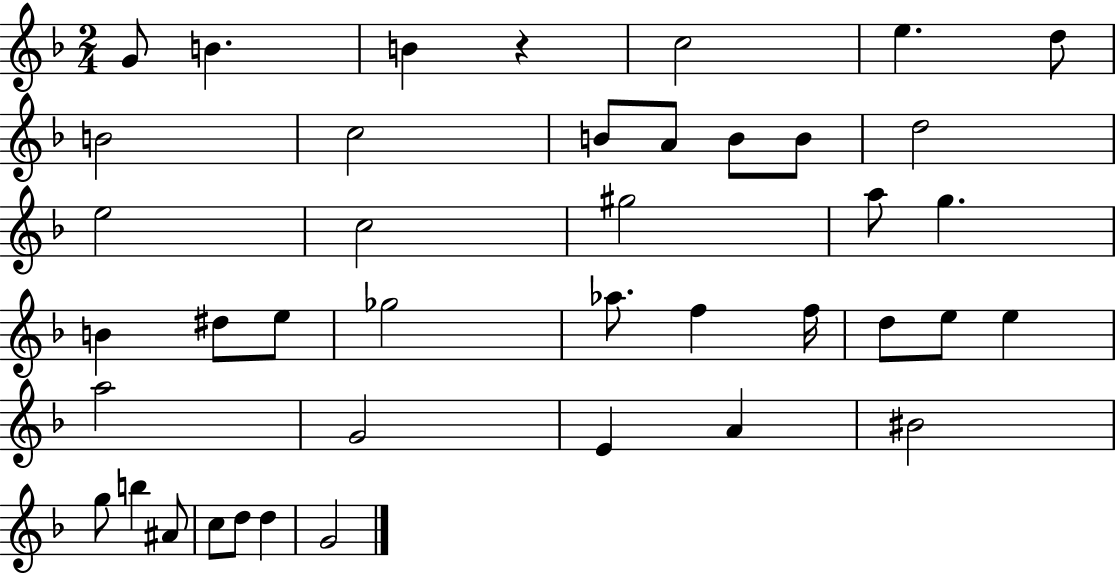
G4/e B4/q. B4/q R/q C5/h E5/q. D5/e B4/h C5/h B4/e A4/e B4/e B4/e D5/h E5/h C5/h G#5/h A5/e G5/q. B4/q D#5/e E5/e Gb5/h Ab5/e. F5/q F5/s D5/e E5/e E5/q A5/h G4/h E4/q A4/q B#4/h G5/e B5/q A#4/e C5/e D5/e D5/q G4/h